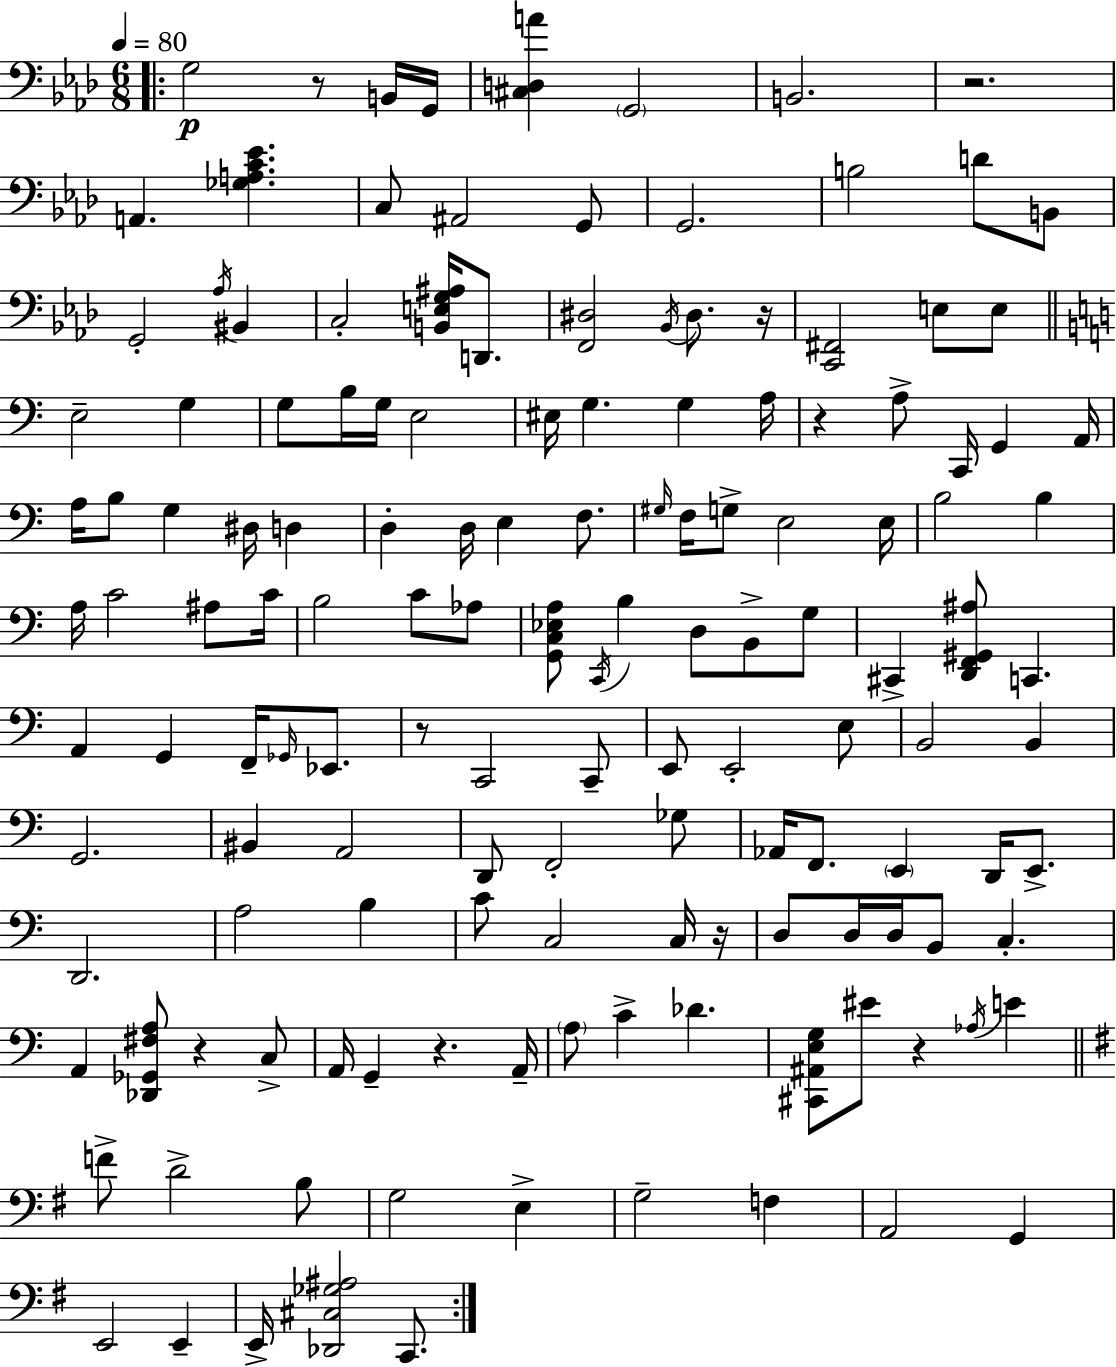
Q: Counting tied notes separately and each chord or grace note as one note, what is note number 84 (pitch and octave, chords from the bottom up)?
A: B2